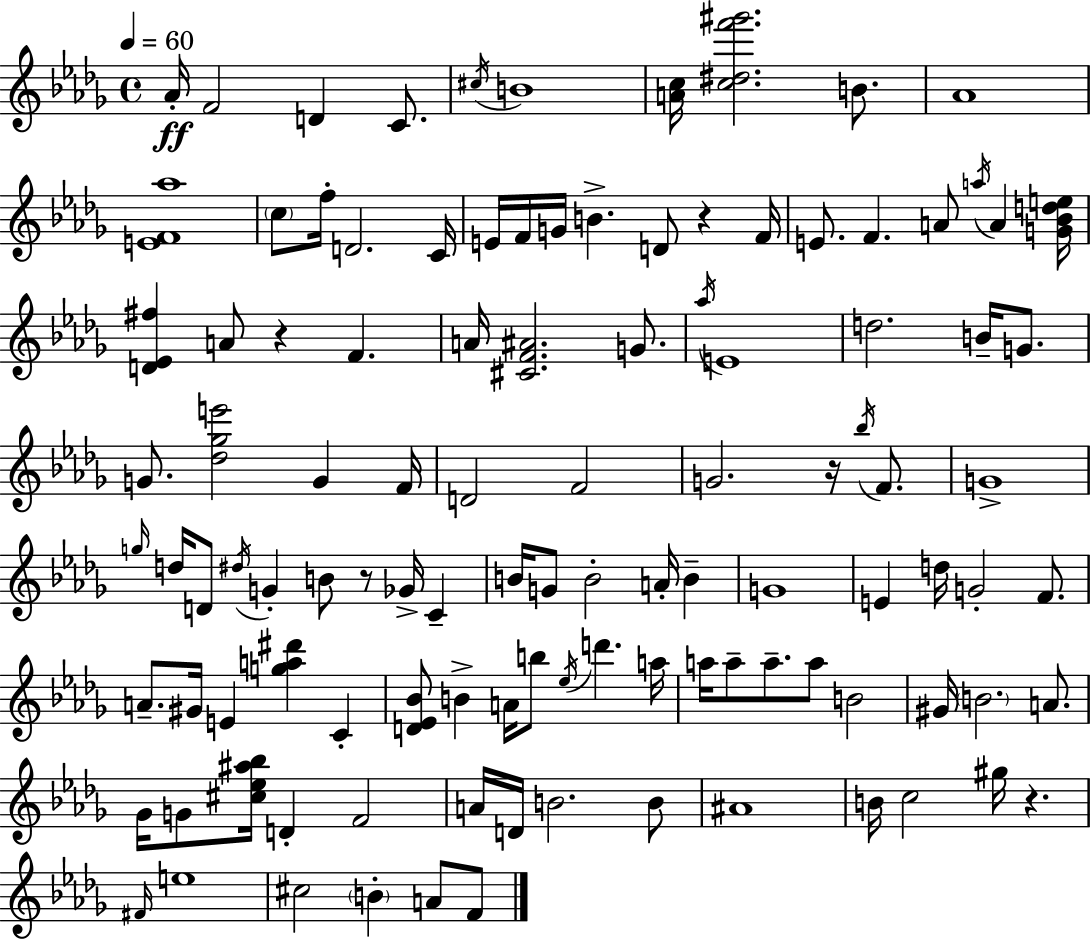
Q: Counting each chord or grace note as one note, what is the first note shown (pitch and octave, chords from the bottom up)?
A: Ab4